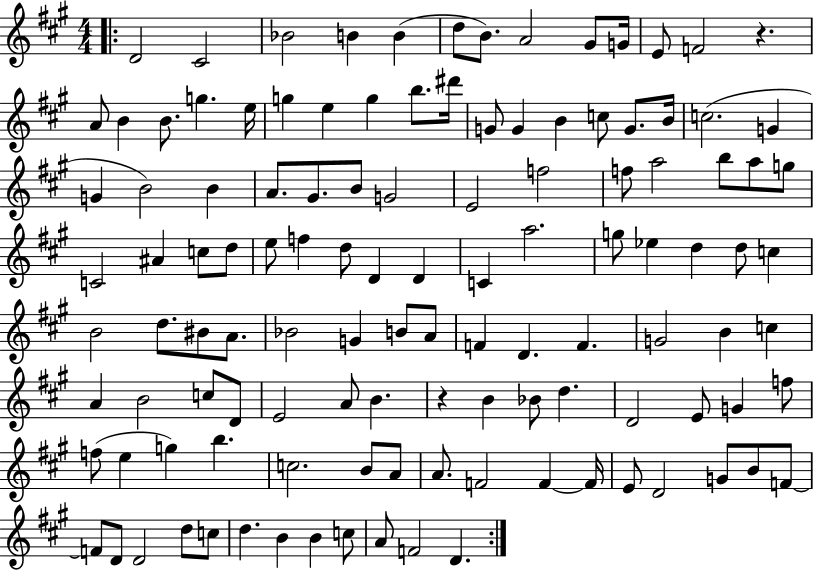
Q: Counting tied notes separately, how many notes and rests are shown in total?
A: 118